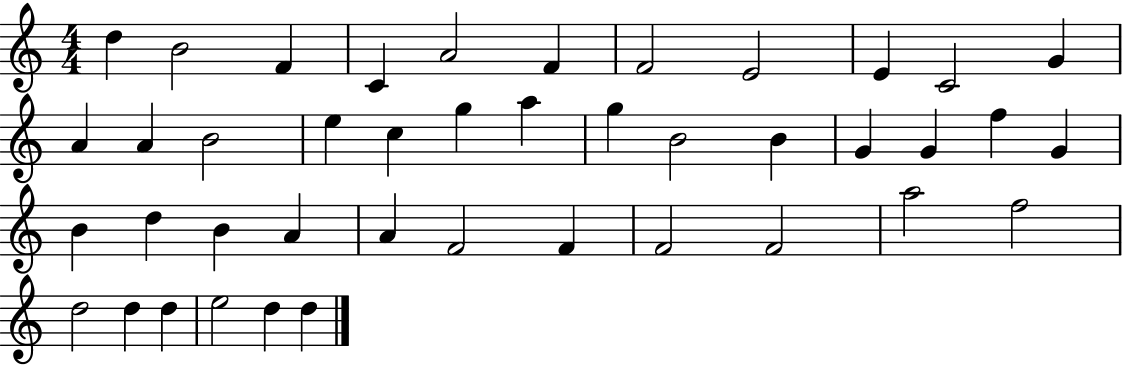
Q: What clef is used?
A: treble